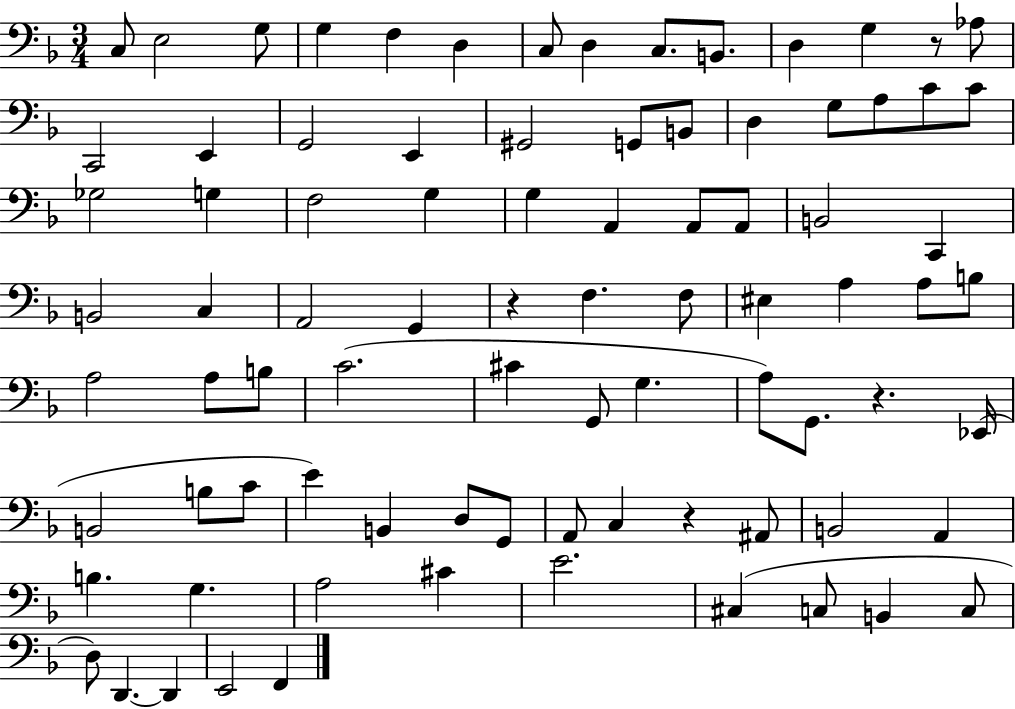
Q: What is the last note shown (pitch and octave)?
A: F2